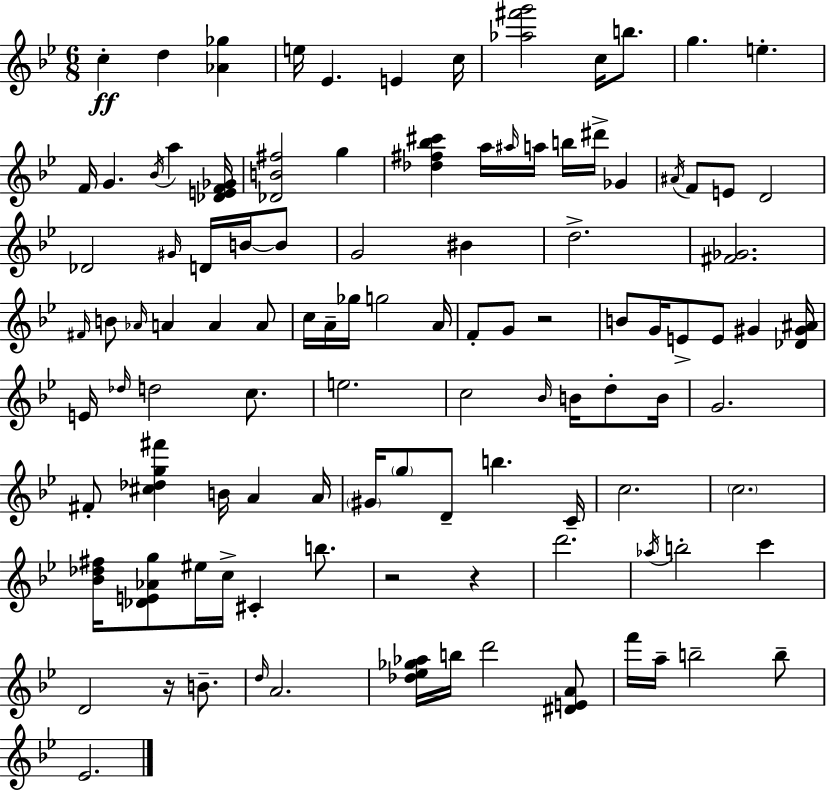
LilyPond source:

{
  \clef treble
  \numericTimeSignature
  \time 6/8
  \key g \minor
  c''4-.\ff d''4 <aes' ges''>4 | e''16 ees'4. e'4 c''16 | <aes'' fis''' g'''>2 c''16 b''8. | g''4. e''4.-. | \break f'16 g'4. \acciaccatura { bes'16 } a''4 <des' e' f' ges'>16 | <des' b' fis''>2 g''4 | <des'' fis'' bes'' cis'''>4 a''16 \grace { ais''16 } a''16 b''16 dis'''16-> ges'4 | \acciaccatura { ais'16 } f'8 e'8 d'2 | \break des'2 \grace { gis'16 } d'16 b'16~ b'8 | g'2 bis'4 | d''2.-> | <fis' ges'>2. | \break \grace { fis'16 } b'8 \grace { aes'16 } a'4 a'4 a'8 | c''16 a'16-- ges''16 g''2 a'16 | f'8-. g'8 r2 | b'8 g'16 e'8-> e'8 gis'4 <des' gis' ais'>16 | \break e'16 \grace { des''16 } d''2 c''8. | e''2. | c''2 \grace { bes'16 } b'16 d''8-. b'16 | g'2. | \break fis'8-. <cis'' des'' g'' fis'''>4 b'16 a'4 a'16 | \parenthesize gis'16 \parenthesize g''8 d'8-- b''4. c'16-- | c''2. | \parenthesize c''2. | \break <bes' des'' fis''>16 <des' e' aes' g''>8 eis''16 c''16-> cis'4-. b''8. | r2 r4 | d'''2. | \acciaccatura { aes''16 } b''2-. c'''4 | \break d'2 r16 b'8.-- | \grace { d''16 } a'2. | <des'' ees'' ges'' aes''>16 b''16 d'''2 <dis' e' a'>8 | f'''16 a''16-- b''2-- b''8-- | \break ees'2. | \bar "|."
}